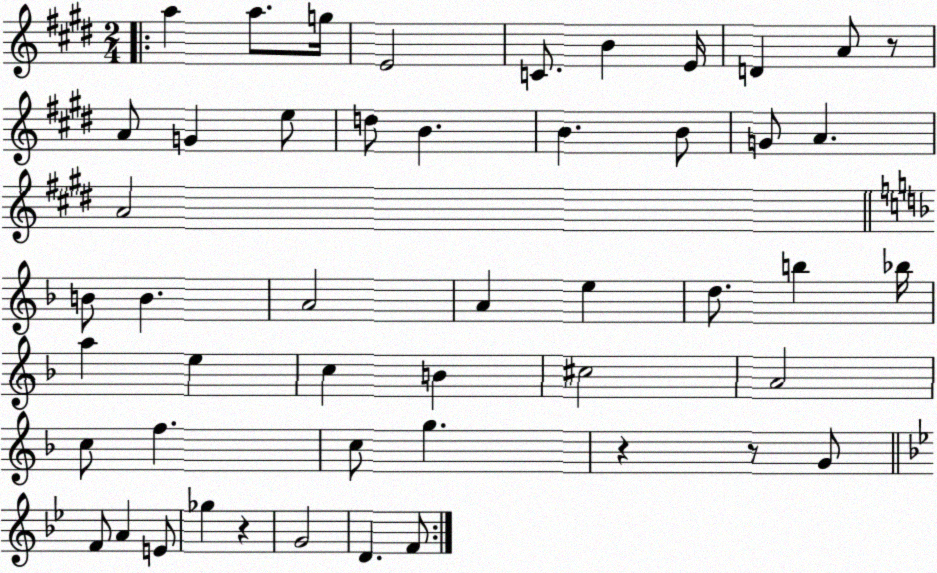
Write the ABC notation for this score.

X:1
T:
M:2/4
L:1/8
K:E
|: a2 a3/2 =g/2 | E4 | =C3/2 B2 E/2 | =D2 A z |
A =G2 e | =d B3 | B3 B | =G A3 |
A4 ||
K:Dm
=B =B3 | A4 | A2 e2 | d3/2 =b2 _b/2 |
a2 e2 | c2 =B2 | ^c4 | A4 |
c f3 | c g3 | z2 z G ||
K:Bb
F A2 =E | _g2 z2 | G4 | D3 F :|